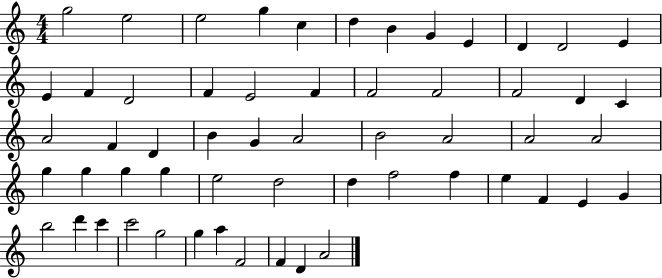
{
  \clef treble
  \numericTimeSignature
  \time 4/4
  \key c \major
  g''2 e''2 | e''2 g''4 c''4 | d''4 b'4 g'4 e'4 | d'4 d'2 e'4 | \break e'4 f'4 d'2 | f'4 e'2 f'4 | f'2 f'2 | f'2 d'4 c'4 | \break a'2 f'4 d'4 | b'4 g'4 a'2 | b'2 a'2 | a'2 a'2 | \break g''4 g''4 g''4 g''4 | e''2 d''2 | d''4 f''2 f''4 | e''4 f'4 e'4 g'4 | \break b''2 d'''4 c'''4 | c'''2 g''2 | g''4 a''4 f'2 | f'4 d'4 a'2 | \break \bar "|."
}